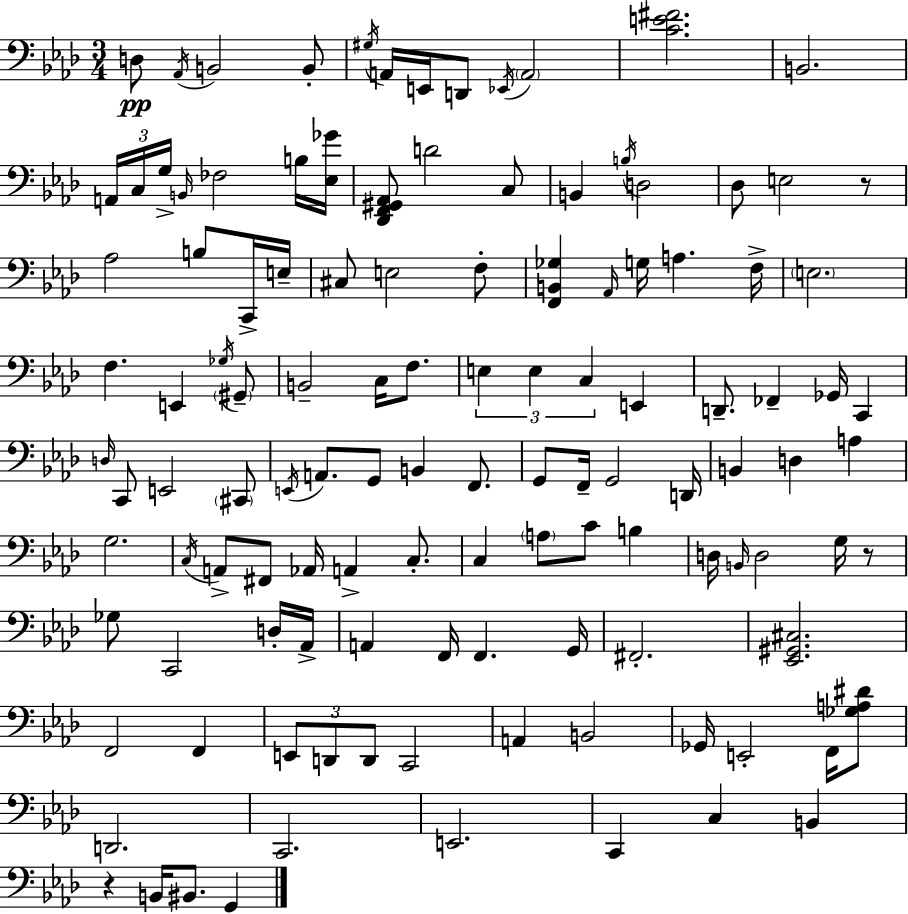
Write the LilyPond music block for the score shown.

{
  \clef bass
  \numericTimeSignature
  \time 3/4
  \key f \minor
  d8\pp \acciaccatura { aes,16 } b,2 b,8-. | \acciaccatura { gis16 } a,16 e,16 d,8 \acciaccatura { ees,16 } \parenthesize a,2 | <c' e' fis'>2. | b,2. | \break \tuplet 3/2 { a,16 c16 g16-> } \grace { b,16 } fes2 b16 <ees ges'>16 | <des, f, gis, aes,>8 d'2 c8 | b,4 \acciaccatura { b16 } d2 | des8 e2 r8 | \break aes2 b8 c,16-> e16-- | cis8 e2 f8-. | <f, b, ges>4 \grace { aes,16 } g16 a4. f16-> | \parenthesize e2. | \break f4. e,4 \acciaccatura { ges16 } \parenthesize gis,8-- | b,2-- c16 f8. | \tuplet 3/2 { e4 e4 c4 } e,4 | d,8.-- fes,4-- ges,16 c,4 | \break \grace { d16 } c,8 e,2 \parenthesize cis,8 | \acciaccatura { e,16 } a,8. g,8 b,4 f,8. | g,8 f,16-- g,2 d,16 | b,4 d4 a4 | \break g2. | \acciaccatura { c16 } a,8-> fis,8 aes,16 a,4-> c8.-. | c4 \parenthesize a8 c'8 b4 | d16 \grace { b,16 } d2 g16 r8 | \break ges8 c,2 d16-. aes,16-> | a,4 f,16 f,4. g,16 | fis,2.-. | <ees, gis, cis>2. | \break f,2 f,4 | \tuplet 3/2 { e,8 d,8 d,8 } c,2 | a,4 b,2 | ges,16 e,2-. f,16 <ges a dis'>8 | \break d,2. | c,2. | e,2. | c,4 c4 b,4 | \break r4 b,16 bis,8. g,4 | \bar "|."
}